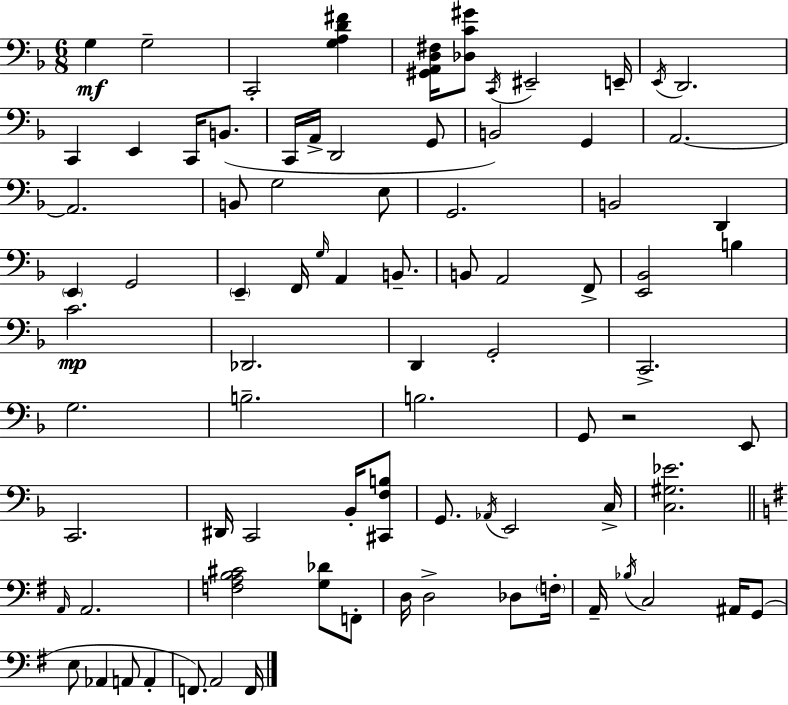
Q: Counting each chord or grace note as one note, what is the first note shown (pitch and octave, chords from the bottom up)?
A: G3